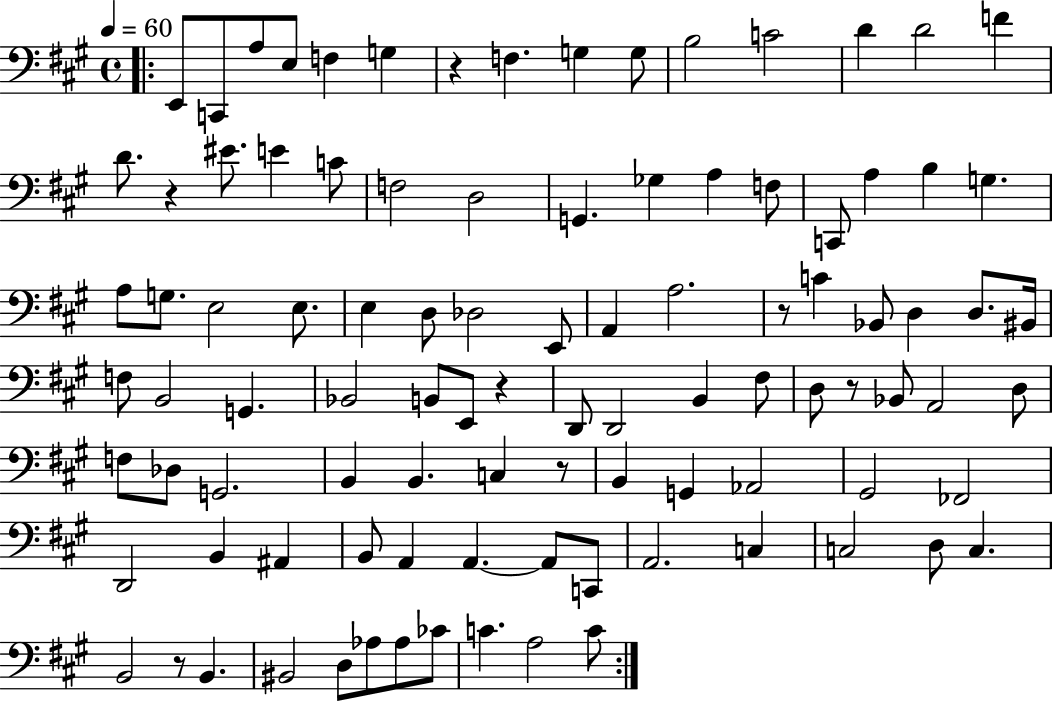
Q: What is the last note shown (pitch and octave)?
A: C4